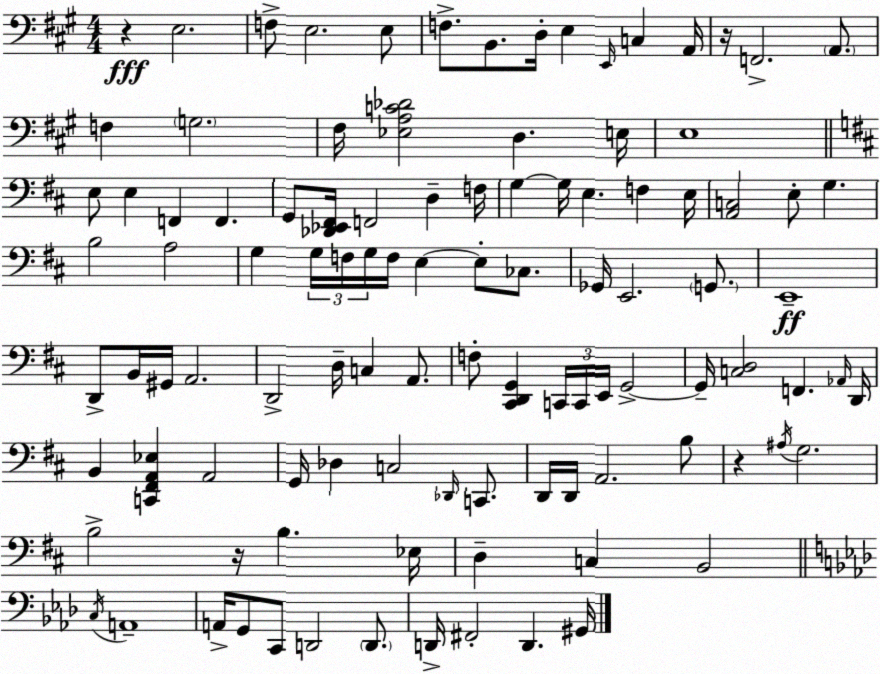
X:1
T:
M:4/4
L:1/8
K:A clef=bass
!fff!z2 E,6 | !accent!=F, E,6 E, | !accent!=F,3/2 B,,3/2 .D,/2 E,2 {E,,/2} =C,2 A,,/2 | z/2 !accent!=F,,6 A,,3/2 |
=F,2 =G,6 | F,/2 [_E,A,=C_D]4 =D,3 =E,/2 | E,8 ||
K:D clef=bass
E, E,2 =F,,2 =F,,3 | G,, [_D,,_E,,F,,]/2 =F,,4 !tenuto!=D,2 =F,/2 | G,2- G,/2 E,3 =F,2 E,/2 | [A,,=C,]4 .E, G,3 |
B,4 A,4 | G,2 (3G,/2 =F,/2 G,/2 =F,/2 E,2- .E, _C,3/2 | _G,,/2 E,,6 =G,,3/2 | !ff!!tenuto!E,,8 |
!accent!D,, B,,/2 ^G,,/2 A,,6 | !accent!D,,4 !tenuto!D,/2 =C,2 A,,3/2 | .=F, [C,,D,,G,,]2 (3=C,,/2 =C,,/2 E,,/2 !accent!G,,4- | !tenuto!G,,/2 [=C,D,]4 =F,,3 {_A,,/2} D,,/2 |
B,,2 [=C,,F,,A,,_E,]2 A,,4 | G,,/2 _D,2 =C,4 {_D,,/2} =C,,3/2 | D,,/2 D,,/2 A,,6 B, | z2 {/^A,/2} G,6 |
!accent!B,4 z/2 B,3 _E,/2 | !tenuto!D,2 =C,2 B,,4 ||
K:Ab clef=bass
{/C,/2} !tenuto!=A,,8 | !accent!=A,,/2 G,, C,, =D,,4 =D,,3/2 | !accent!=D,,/2 .^F,,4 =D,,3 ^G,,/2 |]